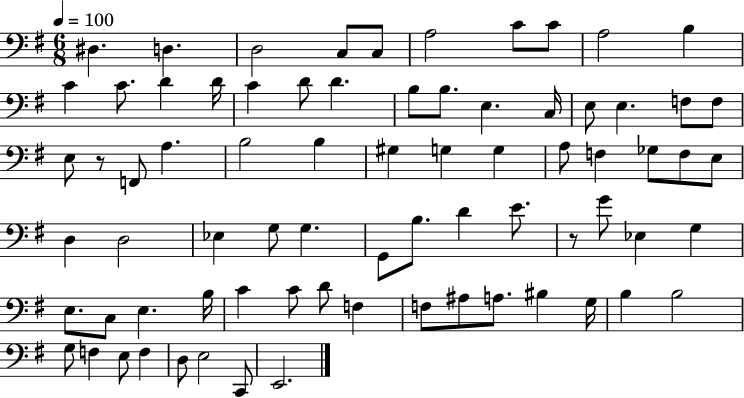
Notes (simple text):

D#3/q. D3/q. D3/h C3/e C3/e A3/h C4/e C4/e A3/h B3/q C4/q C4/e. D4/q D4/s C4/q D4/e D4/q. B3/e B3/e. E3/q. C3/s E3/e E3/q. F3/e F3/e E3/e R/e F2/e A3/q. B3/h B3/q G#3/q G3/q G3/q A3/e F3/q Gb3/e F3/e E3/e D3/q D3/h Eb3/q G3/e G3/q. G2/e B3/e. D4/q E4/e. R/e G4/e Eb3/q G3/q E3/e. C3/e E3/q. B3/s C4/q C4/e D4/e F3/q F3/e A#3/e A3/e. B#3/q G3/s B3/q B3/h G3/e F3/q E3/e F3/q D3/e E3/h C2/e E2/h.